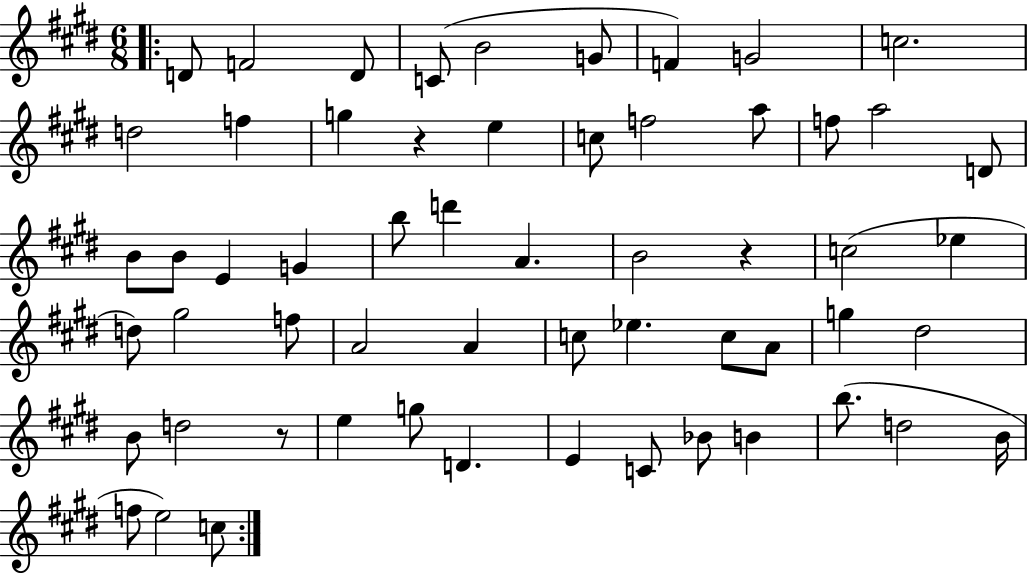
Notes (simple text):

D4/e F4/h D4/e C4/e B4/h G4/e F4/q G4/h C5/h. D5/h F5/q G5/q R/q E5/q C5/e F5/h A5/e F5/e A5/h D4/e B4/e B4/e E4/q G4/q B5/e D6/q A4/q. B4/h R/q C5/h Eb5/q D5/e G#5/h F5/e A4/h A4/q C5/e Eb5/q. C5/e A4/e G5/q D#5/h B4/e D5/h R/e E5/q G5/e D4/q. E4/q C4/e Bb4/e B4/q B5/e. D5/h B4/s F5/e E5/h C5/e